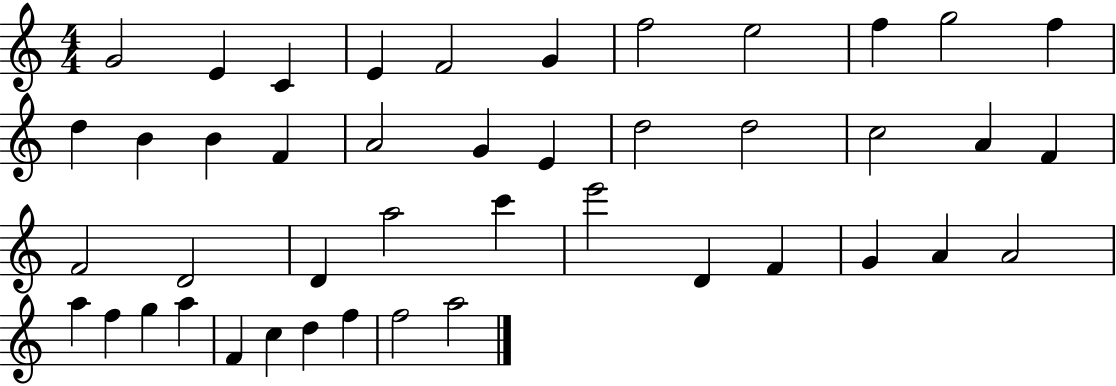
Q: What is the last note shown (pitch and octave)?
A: A5